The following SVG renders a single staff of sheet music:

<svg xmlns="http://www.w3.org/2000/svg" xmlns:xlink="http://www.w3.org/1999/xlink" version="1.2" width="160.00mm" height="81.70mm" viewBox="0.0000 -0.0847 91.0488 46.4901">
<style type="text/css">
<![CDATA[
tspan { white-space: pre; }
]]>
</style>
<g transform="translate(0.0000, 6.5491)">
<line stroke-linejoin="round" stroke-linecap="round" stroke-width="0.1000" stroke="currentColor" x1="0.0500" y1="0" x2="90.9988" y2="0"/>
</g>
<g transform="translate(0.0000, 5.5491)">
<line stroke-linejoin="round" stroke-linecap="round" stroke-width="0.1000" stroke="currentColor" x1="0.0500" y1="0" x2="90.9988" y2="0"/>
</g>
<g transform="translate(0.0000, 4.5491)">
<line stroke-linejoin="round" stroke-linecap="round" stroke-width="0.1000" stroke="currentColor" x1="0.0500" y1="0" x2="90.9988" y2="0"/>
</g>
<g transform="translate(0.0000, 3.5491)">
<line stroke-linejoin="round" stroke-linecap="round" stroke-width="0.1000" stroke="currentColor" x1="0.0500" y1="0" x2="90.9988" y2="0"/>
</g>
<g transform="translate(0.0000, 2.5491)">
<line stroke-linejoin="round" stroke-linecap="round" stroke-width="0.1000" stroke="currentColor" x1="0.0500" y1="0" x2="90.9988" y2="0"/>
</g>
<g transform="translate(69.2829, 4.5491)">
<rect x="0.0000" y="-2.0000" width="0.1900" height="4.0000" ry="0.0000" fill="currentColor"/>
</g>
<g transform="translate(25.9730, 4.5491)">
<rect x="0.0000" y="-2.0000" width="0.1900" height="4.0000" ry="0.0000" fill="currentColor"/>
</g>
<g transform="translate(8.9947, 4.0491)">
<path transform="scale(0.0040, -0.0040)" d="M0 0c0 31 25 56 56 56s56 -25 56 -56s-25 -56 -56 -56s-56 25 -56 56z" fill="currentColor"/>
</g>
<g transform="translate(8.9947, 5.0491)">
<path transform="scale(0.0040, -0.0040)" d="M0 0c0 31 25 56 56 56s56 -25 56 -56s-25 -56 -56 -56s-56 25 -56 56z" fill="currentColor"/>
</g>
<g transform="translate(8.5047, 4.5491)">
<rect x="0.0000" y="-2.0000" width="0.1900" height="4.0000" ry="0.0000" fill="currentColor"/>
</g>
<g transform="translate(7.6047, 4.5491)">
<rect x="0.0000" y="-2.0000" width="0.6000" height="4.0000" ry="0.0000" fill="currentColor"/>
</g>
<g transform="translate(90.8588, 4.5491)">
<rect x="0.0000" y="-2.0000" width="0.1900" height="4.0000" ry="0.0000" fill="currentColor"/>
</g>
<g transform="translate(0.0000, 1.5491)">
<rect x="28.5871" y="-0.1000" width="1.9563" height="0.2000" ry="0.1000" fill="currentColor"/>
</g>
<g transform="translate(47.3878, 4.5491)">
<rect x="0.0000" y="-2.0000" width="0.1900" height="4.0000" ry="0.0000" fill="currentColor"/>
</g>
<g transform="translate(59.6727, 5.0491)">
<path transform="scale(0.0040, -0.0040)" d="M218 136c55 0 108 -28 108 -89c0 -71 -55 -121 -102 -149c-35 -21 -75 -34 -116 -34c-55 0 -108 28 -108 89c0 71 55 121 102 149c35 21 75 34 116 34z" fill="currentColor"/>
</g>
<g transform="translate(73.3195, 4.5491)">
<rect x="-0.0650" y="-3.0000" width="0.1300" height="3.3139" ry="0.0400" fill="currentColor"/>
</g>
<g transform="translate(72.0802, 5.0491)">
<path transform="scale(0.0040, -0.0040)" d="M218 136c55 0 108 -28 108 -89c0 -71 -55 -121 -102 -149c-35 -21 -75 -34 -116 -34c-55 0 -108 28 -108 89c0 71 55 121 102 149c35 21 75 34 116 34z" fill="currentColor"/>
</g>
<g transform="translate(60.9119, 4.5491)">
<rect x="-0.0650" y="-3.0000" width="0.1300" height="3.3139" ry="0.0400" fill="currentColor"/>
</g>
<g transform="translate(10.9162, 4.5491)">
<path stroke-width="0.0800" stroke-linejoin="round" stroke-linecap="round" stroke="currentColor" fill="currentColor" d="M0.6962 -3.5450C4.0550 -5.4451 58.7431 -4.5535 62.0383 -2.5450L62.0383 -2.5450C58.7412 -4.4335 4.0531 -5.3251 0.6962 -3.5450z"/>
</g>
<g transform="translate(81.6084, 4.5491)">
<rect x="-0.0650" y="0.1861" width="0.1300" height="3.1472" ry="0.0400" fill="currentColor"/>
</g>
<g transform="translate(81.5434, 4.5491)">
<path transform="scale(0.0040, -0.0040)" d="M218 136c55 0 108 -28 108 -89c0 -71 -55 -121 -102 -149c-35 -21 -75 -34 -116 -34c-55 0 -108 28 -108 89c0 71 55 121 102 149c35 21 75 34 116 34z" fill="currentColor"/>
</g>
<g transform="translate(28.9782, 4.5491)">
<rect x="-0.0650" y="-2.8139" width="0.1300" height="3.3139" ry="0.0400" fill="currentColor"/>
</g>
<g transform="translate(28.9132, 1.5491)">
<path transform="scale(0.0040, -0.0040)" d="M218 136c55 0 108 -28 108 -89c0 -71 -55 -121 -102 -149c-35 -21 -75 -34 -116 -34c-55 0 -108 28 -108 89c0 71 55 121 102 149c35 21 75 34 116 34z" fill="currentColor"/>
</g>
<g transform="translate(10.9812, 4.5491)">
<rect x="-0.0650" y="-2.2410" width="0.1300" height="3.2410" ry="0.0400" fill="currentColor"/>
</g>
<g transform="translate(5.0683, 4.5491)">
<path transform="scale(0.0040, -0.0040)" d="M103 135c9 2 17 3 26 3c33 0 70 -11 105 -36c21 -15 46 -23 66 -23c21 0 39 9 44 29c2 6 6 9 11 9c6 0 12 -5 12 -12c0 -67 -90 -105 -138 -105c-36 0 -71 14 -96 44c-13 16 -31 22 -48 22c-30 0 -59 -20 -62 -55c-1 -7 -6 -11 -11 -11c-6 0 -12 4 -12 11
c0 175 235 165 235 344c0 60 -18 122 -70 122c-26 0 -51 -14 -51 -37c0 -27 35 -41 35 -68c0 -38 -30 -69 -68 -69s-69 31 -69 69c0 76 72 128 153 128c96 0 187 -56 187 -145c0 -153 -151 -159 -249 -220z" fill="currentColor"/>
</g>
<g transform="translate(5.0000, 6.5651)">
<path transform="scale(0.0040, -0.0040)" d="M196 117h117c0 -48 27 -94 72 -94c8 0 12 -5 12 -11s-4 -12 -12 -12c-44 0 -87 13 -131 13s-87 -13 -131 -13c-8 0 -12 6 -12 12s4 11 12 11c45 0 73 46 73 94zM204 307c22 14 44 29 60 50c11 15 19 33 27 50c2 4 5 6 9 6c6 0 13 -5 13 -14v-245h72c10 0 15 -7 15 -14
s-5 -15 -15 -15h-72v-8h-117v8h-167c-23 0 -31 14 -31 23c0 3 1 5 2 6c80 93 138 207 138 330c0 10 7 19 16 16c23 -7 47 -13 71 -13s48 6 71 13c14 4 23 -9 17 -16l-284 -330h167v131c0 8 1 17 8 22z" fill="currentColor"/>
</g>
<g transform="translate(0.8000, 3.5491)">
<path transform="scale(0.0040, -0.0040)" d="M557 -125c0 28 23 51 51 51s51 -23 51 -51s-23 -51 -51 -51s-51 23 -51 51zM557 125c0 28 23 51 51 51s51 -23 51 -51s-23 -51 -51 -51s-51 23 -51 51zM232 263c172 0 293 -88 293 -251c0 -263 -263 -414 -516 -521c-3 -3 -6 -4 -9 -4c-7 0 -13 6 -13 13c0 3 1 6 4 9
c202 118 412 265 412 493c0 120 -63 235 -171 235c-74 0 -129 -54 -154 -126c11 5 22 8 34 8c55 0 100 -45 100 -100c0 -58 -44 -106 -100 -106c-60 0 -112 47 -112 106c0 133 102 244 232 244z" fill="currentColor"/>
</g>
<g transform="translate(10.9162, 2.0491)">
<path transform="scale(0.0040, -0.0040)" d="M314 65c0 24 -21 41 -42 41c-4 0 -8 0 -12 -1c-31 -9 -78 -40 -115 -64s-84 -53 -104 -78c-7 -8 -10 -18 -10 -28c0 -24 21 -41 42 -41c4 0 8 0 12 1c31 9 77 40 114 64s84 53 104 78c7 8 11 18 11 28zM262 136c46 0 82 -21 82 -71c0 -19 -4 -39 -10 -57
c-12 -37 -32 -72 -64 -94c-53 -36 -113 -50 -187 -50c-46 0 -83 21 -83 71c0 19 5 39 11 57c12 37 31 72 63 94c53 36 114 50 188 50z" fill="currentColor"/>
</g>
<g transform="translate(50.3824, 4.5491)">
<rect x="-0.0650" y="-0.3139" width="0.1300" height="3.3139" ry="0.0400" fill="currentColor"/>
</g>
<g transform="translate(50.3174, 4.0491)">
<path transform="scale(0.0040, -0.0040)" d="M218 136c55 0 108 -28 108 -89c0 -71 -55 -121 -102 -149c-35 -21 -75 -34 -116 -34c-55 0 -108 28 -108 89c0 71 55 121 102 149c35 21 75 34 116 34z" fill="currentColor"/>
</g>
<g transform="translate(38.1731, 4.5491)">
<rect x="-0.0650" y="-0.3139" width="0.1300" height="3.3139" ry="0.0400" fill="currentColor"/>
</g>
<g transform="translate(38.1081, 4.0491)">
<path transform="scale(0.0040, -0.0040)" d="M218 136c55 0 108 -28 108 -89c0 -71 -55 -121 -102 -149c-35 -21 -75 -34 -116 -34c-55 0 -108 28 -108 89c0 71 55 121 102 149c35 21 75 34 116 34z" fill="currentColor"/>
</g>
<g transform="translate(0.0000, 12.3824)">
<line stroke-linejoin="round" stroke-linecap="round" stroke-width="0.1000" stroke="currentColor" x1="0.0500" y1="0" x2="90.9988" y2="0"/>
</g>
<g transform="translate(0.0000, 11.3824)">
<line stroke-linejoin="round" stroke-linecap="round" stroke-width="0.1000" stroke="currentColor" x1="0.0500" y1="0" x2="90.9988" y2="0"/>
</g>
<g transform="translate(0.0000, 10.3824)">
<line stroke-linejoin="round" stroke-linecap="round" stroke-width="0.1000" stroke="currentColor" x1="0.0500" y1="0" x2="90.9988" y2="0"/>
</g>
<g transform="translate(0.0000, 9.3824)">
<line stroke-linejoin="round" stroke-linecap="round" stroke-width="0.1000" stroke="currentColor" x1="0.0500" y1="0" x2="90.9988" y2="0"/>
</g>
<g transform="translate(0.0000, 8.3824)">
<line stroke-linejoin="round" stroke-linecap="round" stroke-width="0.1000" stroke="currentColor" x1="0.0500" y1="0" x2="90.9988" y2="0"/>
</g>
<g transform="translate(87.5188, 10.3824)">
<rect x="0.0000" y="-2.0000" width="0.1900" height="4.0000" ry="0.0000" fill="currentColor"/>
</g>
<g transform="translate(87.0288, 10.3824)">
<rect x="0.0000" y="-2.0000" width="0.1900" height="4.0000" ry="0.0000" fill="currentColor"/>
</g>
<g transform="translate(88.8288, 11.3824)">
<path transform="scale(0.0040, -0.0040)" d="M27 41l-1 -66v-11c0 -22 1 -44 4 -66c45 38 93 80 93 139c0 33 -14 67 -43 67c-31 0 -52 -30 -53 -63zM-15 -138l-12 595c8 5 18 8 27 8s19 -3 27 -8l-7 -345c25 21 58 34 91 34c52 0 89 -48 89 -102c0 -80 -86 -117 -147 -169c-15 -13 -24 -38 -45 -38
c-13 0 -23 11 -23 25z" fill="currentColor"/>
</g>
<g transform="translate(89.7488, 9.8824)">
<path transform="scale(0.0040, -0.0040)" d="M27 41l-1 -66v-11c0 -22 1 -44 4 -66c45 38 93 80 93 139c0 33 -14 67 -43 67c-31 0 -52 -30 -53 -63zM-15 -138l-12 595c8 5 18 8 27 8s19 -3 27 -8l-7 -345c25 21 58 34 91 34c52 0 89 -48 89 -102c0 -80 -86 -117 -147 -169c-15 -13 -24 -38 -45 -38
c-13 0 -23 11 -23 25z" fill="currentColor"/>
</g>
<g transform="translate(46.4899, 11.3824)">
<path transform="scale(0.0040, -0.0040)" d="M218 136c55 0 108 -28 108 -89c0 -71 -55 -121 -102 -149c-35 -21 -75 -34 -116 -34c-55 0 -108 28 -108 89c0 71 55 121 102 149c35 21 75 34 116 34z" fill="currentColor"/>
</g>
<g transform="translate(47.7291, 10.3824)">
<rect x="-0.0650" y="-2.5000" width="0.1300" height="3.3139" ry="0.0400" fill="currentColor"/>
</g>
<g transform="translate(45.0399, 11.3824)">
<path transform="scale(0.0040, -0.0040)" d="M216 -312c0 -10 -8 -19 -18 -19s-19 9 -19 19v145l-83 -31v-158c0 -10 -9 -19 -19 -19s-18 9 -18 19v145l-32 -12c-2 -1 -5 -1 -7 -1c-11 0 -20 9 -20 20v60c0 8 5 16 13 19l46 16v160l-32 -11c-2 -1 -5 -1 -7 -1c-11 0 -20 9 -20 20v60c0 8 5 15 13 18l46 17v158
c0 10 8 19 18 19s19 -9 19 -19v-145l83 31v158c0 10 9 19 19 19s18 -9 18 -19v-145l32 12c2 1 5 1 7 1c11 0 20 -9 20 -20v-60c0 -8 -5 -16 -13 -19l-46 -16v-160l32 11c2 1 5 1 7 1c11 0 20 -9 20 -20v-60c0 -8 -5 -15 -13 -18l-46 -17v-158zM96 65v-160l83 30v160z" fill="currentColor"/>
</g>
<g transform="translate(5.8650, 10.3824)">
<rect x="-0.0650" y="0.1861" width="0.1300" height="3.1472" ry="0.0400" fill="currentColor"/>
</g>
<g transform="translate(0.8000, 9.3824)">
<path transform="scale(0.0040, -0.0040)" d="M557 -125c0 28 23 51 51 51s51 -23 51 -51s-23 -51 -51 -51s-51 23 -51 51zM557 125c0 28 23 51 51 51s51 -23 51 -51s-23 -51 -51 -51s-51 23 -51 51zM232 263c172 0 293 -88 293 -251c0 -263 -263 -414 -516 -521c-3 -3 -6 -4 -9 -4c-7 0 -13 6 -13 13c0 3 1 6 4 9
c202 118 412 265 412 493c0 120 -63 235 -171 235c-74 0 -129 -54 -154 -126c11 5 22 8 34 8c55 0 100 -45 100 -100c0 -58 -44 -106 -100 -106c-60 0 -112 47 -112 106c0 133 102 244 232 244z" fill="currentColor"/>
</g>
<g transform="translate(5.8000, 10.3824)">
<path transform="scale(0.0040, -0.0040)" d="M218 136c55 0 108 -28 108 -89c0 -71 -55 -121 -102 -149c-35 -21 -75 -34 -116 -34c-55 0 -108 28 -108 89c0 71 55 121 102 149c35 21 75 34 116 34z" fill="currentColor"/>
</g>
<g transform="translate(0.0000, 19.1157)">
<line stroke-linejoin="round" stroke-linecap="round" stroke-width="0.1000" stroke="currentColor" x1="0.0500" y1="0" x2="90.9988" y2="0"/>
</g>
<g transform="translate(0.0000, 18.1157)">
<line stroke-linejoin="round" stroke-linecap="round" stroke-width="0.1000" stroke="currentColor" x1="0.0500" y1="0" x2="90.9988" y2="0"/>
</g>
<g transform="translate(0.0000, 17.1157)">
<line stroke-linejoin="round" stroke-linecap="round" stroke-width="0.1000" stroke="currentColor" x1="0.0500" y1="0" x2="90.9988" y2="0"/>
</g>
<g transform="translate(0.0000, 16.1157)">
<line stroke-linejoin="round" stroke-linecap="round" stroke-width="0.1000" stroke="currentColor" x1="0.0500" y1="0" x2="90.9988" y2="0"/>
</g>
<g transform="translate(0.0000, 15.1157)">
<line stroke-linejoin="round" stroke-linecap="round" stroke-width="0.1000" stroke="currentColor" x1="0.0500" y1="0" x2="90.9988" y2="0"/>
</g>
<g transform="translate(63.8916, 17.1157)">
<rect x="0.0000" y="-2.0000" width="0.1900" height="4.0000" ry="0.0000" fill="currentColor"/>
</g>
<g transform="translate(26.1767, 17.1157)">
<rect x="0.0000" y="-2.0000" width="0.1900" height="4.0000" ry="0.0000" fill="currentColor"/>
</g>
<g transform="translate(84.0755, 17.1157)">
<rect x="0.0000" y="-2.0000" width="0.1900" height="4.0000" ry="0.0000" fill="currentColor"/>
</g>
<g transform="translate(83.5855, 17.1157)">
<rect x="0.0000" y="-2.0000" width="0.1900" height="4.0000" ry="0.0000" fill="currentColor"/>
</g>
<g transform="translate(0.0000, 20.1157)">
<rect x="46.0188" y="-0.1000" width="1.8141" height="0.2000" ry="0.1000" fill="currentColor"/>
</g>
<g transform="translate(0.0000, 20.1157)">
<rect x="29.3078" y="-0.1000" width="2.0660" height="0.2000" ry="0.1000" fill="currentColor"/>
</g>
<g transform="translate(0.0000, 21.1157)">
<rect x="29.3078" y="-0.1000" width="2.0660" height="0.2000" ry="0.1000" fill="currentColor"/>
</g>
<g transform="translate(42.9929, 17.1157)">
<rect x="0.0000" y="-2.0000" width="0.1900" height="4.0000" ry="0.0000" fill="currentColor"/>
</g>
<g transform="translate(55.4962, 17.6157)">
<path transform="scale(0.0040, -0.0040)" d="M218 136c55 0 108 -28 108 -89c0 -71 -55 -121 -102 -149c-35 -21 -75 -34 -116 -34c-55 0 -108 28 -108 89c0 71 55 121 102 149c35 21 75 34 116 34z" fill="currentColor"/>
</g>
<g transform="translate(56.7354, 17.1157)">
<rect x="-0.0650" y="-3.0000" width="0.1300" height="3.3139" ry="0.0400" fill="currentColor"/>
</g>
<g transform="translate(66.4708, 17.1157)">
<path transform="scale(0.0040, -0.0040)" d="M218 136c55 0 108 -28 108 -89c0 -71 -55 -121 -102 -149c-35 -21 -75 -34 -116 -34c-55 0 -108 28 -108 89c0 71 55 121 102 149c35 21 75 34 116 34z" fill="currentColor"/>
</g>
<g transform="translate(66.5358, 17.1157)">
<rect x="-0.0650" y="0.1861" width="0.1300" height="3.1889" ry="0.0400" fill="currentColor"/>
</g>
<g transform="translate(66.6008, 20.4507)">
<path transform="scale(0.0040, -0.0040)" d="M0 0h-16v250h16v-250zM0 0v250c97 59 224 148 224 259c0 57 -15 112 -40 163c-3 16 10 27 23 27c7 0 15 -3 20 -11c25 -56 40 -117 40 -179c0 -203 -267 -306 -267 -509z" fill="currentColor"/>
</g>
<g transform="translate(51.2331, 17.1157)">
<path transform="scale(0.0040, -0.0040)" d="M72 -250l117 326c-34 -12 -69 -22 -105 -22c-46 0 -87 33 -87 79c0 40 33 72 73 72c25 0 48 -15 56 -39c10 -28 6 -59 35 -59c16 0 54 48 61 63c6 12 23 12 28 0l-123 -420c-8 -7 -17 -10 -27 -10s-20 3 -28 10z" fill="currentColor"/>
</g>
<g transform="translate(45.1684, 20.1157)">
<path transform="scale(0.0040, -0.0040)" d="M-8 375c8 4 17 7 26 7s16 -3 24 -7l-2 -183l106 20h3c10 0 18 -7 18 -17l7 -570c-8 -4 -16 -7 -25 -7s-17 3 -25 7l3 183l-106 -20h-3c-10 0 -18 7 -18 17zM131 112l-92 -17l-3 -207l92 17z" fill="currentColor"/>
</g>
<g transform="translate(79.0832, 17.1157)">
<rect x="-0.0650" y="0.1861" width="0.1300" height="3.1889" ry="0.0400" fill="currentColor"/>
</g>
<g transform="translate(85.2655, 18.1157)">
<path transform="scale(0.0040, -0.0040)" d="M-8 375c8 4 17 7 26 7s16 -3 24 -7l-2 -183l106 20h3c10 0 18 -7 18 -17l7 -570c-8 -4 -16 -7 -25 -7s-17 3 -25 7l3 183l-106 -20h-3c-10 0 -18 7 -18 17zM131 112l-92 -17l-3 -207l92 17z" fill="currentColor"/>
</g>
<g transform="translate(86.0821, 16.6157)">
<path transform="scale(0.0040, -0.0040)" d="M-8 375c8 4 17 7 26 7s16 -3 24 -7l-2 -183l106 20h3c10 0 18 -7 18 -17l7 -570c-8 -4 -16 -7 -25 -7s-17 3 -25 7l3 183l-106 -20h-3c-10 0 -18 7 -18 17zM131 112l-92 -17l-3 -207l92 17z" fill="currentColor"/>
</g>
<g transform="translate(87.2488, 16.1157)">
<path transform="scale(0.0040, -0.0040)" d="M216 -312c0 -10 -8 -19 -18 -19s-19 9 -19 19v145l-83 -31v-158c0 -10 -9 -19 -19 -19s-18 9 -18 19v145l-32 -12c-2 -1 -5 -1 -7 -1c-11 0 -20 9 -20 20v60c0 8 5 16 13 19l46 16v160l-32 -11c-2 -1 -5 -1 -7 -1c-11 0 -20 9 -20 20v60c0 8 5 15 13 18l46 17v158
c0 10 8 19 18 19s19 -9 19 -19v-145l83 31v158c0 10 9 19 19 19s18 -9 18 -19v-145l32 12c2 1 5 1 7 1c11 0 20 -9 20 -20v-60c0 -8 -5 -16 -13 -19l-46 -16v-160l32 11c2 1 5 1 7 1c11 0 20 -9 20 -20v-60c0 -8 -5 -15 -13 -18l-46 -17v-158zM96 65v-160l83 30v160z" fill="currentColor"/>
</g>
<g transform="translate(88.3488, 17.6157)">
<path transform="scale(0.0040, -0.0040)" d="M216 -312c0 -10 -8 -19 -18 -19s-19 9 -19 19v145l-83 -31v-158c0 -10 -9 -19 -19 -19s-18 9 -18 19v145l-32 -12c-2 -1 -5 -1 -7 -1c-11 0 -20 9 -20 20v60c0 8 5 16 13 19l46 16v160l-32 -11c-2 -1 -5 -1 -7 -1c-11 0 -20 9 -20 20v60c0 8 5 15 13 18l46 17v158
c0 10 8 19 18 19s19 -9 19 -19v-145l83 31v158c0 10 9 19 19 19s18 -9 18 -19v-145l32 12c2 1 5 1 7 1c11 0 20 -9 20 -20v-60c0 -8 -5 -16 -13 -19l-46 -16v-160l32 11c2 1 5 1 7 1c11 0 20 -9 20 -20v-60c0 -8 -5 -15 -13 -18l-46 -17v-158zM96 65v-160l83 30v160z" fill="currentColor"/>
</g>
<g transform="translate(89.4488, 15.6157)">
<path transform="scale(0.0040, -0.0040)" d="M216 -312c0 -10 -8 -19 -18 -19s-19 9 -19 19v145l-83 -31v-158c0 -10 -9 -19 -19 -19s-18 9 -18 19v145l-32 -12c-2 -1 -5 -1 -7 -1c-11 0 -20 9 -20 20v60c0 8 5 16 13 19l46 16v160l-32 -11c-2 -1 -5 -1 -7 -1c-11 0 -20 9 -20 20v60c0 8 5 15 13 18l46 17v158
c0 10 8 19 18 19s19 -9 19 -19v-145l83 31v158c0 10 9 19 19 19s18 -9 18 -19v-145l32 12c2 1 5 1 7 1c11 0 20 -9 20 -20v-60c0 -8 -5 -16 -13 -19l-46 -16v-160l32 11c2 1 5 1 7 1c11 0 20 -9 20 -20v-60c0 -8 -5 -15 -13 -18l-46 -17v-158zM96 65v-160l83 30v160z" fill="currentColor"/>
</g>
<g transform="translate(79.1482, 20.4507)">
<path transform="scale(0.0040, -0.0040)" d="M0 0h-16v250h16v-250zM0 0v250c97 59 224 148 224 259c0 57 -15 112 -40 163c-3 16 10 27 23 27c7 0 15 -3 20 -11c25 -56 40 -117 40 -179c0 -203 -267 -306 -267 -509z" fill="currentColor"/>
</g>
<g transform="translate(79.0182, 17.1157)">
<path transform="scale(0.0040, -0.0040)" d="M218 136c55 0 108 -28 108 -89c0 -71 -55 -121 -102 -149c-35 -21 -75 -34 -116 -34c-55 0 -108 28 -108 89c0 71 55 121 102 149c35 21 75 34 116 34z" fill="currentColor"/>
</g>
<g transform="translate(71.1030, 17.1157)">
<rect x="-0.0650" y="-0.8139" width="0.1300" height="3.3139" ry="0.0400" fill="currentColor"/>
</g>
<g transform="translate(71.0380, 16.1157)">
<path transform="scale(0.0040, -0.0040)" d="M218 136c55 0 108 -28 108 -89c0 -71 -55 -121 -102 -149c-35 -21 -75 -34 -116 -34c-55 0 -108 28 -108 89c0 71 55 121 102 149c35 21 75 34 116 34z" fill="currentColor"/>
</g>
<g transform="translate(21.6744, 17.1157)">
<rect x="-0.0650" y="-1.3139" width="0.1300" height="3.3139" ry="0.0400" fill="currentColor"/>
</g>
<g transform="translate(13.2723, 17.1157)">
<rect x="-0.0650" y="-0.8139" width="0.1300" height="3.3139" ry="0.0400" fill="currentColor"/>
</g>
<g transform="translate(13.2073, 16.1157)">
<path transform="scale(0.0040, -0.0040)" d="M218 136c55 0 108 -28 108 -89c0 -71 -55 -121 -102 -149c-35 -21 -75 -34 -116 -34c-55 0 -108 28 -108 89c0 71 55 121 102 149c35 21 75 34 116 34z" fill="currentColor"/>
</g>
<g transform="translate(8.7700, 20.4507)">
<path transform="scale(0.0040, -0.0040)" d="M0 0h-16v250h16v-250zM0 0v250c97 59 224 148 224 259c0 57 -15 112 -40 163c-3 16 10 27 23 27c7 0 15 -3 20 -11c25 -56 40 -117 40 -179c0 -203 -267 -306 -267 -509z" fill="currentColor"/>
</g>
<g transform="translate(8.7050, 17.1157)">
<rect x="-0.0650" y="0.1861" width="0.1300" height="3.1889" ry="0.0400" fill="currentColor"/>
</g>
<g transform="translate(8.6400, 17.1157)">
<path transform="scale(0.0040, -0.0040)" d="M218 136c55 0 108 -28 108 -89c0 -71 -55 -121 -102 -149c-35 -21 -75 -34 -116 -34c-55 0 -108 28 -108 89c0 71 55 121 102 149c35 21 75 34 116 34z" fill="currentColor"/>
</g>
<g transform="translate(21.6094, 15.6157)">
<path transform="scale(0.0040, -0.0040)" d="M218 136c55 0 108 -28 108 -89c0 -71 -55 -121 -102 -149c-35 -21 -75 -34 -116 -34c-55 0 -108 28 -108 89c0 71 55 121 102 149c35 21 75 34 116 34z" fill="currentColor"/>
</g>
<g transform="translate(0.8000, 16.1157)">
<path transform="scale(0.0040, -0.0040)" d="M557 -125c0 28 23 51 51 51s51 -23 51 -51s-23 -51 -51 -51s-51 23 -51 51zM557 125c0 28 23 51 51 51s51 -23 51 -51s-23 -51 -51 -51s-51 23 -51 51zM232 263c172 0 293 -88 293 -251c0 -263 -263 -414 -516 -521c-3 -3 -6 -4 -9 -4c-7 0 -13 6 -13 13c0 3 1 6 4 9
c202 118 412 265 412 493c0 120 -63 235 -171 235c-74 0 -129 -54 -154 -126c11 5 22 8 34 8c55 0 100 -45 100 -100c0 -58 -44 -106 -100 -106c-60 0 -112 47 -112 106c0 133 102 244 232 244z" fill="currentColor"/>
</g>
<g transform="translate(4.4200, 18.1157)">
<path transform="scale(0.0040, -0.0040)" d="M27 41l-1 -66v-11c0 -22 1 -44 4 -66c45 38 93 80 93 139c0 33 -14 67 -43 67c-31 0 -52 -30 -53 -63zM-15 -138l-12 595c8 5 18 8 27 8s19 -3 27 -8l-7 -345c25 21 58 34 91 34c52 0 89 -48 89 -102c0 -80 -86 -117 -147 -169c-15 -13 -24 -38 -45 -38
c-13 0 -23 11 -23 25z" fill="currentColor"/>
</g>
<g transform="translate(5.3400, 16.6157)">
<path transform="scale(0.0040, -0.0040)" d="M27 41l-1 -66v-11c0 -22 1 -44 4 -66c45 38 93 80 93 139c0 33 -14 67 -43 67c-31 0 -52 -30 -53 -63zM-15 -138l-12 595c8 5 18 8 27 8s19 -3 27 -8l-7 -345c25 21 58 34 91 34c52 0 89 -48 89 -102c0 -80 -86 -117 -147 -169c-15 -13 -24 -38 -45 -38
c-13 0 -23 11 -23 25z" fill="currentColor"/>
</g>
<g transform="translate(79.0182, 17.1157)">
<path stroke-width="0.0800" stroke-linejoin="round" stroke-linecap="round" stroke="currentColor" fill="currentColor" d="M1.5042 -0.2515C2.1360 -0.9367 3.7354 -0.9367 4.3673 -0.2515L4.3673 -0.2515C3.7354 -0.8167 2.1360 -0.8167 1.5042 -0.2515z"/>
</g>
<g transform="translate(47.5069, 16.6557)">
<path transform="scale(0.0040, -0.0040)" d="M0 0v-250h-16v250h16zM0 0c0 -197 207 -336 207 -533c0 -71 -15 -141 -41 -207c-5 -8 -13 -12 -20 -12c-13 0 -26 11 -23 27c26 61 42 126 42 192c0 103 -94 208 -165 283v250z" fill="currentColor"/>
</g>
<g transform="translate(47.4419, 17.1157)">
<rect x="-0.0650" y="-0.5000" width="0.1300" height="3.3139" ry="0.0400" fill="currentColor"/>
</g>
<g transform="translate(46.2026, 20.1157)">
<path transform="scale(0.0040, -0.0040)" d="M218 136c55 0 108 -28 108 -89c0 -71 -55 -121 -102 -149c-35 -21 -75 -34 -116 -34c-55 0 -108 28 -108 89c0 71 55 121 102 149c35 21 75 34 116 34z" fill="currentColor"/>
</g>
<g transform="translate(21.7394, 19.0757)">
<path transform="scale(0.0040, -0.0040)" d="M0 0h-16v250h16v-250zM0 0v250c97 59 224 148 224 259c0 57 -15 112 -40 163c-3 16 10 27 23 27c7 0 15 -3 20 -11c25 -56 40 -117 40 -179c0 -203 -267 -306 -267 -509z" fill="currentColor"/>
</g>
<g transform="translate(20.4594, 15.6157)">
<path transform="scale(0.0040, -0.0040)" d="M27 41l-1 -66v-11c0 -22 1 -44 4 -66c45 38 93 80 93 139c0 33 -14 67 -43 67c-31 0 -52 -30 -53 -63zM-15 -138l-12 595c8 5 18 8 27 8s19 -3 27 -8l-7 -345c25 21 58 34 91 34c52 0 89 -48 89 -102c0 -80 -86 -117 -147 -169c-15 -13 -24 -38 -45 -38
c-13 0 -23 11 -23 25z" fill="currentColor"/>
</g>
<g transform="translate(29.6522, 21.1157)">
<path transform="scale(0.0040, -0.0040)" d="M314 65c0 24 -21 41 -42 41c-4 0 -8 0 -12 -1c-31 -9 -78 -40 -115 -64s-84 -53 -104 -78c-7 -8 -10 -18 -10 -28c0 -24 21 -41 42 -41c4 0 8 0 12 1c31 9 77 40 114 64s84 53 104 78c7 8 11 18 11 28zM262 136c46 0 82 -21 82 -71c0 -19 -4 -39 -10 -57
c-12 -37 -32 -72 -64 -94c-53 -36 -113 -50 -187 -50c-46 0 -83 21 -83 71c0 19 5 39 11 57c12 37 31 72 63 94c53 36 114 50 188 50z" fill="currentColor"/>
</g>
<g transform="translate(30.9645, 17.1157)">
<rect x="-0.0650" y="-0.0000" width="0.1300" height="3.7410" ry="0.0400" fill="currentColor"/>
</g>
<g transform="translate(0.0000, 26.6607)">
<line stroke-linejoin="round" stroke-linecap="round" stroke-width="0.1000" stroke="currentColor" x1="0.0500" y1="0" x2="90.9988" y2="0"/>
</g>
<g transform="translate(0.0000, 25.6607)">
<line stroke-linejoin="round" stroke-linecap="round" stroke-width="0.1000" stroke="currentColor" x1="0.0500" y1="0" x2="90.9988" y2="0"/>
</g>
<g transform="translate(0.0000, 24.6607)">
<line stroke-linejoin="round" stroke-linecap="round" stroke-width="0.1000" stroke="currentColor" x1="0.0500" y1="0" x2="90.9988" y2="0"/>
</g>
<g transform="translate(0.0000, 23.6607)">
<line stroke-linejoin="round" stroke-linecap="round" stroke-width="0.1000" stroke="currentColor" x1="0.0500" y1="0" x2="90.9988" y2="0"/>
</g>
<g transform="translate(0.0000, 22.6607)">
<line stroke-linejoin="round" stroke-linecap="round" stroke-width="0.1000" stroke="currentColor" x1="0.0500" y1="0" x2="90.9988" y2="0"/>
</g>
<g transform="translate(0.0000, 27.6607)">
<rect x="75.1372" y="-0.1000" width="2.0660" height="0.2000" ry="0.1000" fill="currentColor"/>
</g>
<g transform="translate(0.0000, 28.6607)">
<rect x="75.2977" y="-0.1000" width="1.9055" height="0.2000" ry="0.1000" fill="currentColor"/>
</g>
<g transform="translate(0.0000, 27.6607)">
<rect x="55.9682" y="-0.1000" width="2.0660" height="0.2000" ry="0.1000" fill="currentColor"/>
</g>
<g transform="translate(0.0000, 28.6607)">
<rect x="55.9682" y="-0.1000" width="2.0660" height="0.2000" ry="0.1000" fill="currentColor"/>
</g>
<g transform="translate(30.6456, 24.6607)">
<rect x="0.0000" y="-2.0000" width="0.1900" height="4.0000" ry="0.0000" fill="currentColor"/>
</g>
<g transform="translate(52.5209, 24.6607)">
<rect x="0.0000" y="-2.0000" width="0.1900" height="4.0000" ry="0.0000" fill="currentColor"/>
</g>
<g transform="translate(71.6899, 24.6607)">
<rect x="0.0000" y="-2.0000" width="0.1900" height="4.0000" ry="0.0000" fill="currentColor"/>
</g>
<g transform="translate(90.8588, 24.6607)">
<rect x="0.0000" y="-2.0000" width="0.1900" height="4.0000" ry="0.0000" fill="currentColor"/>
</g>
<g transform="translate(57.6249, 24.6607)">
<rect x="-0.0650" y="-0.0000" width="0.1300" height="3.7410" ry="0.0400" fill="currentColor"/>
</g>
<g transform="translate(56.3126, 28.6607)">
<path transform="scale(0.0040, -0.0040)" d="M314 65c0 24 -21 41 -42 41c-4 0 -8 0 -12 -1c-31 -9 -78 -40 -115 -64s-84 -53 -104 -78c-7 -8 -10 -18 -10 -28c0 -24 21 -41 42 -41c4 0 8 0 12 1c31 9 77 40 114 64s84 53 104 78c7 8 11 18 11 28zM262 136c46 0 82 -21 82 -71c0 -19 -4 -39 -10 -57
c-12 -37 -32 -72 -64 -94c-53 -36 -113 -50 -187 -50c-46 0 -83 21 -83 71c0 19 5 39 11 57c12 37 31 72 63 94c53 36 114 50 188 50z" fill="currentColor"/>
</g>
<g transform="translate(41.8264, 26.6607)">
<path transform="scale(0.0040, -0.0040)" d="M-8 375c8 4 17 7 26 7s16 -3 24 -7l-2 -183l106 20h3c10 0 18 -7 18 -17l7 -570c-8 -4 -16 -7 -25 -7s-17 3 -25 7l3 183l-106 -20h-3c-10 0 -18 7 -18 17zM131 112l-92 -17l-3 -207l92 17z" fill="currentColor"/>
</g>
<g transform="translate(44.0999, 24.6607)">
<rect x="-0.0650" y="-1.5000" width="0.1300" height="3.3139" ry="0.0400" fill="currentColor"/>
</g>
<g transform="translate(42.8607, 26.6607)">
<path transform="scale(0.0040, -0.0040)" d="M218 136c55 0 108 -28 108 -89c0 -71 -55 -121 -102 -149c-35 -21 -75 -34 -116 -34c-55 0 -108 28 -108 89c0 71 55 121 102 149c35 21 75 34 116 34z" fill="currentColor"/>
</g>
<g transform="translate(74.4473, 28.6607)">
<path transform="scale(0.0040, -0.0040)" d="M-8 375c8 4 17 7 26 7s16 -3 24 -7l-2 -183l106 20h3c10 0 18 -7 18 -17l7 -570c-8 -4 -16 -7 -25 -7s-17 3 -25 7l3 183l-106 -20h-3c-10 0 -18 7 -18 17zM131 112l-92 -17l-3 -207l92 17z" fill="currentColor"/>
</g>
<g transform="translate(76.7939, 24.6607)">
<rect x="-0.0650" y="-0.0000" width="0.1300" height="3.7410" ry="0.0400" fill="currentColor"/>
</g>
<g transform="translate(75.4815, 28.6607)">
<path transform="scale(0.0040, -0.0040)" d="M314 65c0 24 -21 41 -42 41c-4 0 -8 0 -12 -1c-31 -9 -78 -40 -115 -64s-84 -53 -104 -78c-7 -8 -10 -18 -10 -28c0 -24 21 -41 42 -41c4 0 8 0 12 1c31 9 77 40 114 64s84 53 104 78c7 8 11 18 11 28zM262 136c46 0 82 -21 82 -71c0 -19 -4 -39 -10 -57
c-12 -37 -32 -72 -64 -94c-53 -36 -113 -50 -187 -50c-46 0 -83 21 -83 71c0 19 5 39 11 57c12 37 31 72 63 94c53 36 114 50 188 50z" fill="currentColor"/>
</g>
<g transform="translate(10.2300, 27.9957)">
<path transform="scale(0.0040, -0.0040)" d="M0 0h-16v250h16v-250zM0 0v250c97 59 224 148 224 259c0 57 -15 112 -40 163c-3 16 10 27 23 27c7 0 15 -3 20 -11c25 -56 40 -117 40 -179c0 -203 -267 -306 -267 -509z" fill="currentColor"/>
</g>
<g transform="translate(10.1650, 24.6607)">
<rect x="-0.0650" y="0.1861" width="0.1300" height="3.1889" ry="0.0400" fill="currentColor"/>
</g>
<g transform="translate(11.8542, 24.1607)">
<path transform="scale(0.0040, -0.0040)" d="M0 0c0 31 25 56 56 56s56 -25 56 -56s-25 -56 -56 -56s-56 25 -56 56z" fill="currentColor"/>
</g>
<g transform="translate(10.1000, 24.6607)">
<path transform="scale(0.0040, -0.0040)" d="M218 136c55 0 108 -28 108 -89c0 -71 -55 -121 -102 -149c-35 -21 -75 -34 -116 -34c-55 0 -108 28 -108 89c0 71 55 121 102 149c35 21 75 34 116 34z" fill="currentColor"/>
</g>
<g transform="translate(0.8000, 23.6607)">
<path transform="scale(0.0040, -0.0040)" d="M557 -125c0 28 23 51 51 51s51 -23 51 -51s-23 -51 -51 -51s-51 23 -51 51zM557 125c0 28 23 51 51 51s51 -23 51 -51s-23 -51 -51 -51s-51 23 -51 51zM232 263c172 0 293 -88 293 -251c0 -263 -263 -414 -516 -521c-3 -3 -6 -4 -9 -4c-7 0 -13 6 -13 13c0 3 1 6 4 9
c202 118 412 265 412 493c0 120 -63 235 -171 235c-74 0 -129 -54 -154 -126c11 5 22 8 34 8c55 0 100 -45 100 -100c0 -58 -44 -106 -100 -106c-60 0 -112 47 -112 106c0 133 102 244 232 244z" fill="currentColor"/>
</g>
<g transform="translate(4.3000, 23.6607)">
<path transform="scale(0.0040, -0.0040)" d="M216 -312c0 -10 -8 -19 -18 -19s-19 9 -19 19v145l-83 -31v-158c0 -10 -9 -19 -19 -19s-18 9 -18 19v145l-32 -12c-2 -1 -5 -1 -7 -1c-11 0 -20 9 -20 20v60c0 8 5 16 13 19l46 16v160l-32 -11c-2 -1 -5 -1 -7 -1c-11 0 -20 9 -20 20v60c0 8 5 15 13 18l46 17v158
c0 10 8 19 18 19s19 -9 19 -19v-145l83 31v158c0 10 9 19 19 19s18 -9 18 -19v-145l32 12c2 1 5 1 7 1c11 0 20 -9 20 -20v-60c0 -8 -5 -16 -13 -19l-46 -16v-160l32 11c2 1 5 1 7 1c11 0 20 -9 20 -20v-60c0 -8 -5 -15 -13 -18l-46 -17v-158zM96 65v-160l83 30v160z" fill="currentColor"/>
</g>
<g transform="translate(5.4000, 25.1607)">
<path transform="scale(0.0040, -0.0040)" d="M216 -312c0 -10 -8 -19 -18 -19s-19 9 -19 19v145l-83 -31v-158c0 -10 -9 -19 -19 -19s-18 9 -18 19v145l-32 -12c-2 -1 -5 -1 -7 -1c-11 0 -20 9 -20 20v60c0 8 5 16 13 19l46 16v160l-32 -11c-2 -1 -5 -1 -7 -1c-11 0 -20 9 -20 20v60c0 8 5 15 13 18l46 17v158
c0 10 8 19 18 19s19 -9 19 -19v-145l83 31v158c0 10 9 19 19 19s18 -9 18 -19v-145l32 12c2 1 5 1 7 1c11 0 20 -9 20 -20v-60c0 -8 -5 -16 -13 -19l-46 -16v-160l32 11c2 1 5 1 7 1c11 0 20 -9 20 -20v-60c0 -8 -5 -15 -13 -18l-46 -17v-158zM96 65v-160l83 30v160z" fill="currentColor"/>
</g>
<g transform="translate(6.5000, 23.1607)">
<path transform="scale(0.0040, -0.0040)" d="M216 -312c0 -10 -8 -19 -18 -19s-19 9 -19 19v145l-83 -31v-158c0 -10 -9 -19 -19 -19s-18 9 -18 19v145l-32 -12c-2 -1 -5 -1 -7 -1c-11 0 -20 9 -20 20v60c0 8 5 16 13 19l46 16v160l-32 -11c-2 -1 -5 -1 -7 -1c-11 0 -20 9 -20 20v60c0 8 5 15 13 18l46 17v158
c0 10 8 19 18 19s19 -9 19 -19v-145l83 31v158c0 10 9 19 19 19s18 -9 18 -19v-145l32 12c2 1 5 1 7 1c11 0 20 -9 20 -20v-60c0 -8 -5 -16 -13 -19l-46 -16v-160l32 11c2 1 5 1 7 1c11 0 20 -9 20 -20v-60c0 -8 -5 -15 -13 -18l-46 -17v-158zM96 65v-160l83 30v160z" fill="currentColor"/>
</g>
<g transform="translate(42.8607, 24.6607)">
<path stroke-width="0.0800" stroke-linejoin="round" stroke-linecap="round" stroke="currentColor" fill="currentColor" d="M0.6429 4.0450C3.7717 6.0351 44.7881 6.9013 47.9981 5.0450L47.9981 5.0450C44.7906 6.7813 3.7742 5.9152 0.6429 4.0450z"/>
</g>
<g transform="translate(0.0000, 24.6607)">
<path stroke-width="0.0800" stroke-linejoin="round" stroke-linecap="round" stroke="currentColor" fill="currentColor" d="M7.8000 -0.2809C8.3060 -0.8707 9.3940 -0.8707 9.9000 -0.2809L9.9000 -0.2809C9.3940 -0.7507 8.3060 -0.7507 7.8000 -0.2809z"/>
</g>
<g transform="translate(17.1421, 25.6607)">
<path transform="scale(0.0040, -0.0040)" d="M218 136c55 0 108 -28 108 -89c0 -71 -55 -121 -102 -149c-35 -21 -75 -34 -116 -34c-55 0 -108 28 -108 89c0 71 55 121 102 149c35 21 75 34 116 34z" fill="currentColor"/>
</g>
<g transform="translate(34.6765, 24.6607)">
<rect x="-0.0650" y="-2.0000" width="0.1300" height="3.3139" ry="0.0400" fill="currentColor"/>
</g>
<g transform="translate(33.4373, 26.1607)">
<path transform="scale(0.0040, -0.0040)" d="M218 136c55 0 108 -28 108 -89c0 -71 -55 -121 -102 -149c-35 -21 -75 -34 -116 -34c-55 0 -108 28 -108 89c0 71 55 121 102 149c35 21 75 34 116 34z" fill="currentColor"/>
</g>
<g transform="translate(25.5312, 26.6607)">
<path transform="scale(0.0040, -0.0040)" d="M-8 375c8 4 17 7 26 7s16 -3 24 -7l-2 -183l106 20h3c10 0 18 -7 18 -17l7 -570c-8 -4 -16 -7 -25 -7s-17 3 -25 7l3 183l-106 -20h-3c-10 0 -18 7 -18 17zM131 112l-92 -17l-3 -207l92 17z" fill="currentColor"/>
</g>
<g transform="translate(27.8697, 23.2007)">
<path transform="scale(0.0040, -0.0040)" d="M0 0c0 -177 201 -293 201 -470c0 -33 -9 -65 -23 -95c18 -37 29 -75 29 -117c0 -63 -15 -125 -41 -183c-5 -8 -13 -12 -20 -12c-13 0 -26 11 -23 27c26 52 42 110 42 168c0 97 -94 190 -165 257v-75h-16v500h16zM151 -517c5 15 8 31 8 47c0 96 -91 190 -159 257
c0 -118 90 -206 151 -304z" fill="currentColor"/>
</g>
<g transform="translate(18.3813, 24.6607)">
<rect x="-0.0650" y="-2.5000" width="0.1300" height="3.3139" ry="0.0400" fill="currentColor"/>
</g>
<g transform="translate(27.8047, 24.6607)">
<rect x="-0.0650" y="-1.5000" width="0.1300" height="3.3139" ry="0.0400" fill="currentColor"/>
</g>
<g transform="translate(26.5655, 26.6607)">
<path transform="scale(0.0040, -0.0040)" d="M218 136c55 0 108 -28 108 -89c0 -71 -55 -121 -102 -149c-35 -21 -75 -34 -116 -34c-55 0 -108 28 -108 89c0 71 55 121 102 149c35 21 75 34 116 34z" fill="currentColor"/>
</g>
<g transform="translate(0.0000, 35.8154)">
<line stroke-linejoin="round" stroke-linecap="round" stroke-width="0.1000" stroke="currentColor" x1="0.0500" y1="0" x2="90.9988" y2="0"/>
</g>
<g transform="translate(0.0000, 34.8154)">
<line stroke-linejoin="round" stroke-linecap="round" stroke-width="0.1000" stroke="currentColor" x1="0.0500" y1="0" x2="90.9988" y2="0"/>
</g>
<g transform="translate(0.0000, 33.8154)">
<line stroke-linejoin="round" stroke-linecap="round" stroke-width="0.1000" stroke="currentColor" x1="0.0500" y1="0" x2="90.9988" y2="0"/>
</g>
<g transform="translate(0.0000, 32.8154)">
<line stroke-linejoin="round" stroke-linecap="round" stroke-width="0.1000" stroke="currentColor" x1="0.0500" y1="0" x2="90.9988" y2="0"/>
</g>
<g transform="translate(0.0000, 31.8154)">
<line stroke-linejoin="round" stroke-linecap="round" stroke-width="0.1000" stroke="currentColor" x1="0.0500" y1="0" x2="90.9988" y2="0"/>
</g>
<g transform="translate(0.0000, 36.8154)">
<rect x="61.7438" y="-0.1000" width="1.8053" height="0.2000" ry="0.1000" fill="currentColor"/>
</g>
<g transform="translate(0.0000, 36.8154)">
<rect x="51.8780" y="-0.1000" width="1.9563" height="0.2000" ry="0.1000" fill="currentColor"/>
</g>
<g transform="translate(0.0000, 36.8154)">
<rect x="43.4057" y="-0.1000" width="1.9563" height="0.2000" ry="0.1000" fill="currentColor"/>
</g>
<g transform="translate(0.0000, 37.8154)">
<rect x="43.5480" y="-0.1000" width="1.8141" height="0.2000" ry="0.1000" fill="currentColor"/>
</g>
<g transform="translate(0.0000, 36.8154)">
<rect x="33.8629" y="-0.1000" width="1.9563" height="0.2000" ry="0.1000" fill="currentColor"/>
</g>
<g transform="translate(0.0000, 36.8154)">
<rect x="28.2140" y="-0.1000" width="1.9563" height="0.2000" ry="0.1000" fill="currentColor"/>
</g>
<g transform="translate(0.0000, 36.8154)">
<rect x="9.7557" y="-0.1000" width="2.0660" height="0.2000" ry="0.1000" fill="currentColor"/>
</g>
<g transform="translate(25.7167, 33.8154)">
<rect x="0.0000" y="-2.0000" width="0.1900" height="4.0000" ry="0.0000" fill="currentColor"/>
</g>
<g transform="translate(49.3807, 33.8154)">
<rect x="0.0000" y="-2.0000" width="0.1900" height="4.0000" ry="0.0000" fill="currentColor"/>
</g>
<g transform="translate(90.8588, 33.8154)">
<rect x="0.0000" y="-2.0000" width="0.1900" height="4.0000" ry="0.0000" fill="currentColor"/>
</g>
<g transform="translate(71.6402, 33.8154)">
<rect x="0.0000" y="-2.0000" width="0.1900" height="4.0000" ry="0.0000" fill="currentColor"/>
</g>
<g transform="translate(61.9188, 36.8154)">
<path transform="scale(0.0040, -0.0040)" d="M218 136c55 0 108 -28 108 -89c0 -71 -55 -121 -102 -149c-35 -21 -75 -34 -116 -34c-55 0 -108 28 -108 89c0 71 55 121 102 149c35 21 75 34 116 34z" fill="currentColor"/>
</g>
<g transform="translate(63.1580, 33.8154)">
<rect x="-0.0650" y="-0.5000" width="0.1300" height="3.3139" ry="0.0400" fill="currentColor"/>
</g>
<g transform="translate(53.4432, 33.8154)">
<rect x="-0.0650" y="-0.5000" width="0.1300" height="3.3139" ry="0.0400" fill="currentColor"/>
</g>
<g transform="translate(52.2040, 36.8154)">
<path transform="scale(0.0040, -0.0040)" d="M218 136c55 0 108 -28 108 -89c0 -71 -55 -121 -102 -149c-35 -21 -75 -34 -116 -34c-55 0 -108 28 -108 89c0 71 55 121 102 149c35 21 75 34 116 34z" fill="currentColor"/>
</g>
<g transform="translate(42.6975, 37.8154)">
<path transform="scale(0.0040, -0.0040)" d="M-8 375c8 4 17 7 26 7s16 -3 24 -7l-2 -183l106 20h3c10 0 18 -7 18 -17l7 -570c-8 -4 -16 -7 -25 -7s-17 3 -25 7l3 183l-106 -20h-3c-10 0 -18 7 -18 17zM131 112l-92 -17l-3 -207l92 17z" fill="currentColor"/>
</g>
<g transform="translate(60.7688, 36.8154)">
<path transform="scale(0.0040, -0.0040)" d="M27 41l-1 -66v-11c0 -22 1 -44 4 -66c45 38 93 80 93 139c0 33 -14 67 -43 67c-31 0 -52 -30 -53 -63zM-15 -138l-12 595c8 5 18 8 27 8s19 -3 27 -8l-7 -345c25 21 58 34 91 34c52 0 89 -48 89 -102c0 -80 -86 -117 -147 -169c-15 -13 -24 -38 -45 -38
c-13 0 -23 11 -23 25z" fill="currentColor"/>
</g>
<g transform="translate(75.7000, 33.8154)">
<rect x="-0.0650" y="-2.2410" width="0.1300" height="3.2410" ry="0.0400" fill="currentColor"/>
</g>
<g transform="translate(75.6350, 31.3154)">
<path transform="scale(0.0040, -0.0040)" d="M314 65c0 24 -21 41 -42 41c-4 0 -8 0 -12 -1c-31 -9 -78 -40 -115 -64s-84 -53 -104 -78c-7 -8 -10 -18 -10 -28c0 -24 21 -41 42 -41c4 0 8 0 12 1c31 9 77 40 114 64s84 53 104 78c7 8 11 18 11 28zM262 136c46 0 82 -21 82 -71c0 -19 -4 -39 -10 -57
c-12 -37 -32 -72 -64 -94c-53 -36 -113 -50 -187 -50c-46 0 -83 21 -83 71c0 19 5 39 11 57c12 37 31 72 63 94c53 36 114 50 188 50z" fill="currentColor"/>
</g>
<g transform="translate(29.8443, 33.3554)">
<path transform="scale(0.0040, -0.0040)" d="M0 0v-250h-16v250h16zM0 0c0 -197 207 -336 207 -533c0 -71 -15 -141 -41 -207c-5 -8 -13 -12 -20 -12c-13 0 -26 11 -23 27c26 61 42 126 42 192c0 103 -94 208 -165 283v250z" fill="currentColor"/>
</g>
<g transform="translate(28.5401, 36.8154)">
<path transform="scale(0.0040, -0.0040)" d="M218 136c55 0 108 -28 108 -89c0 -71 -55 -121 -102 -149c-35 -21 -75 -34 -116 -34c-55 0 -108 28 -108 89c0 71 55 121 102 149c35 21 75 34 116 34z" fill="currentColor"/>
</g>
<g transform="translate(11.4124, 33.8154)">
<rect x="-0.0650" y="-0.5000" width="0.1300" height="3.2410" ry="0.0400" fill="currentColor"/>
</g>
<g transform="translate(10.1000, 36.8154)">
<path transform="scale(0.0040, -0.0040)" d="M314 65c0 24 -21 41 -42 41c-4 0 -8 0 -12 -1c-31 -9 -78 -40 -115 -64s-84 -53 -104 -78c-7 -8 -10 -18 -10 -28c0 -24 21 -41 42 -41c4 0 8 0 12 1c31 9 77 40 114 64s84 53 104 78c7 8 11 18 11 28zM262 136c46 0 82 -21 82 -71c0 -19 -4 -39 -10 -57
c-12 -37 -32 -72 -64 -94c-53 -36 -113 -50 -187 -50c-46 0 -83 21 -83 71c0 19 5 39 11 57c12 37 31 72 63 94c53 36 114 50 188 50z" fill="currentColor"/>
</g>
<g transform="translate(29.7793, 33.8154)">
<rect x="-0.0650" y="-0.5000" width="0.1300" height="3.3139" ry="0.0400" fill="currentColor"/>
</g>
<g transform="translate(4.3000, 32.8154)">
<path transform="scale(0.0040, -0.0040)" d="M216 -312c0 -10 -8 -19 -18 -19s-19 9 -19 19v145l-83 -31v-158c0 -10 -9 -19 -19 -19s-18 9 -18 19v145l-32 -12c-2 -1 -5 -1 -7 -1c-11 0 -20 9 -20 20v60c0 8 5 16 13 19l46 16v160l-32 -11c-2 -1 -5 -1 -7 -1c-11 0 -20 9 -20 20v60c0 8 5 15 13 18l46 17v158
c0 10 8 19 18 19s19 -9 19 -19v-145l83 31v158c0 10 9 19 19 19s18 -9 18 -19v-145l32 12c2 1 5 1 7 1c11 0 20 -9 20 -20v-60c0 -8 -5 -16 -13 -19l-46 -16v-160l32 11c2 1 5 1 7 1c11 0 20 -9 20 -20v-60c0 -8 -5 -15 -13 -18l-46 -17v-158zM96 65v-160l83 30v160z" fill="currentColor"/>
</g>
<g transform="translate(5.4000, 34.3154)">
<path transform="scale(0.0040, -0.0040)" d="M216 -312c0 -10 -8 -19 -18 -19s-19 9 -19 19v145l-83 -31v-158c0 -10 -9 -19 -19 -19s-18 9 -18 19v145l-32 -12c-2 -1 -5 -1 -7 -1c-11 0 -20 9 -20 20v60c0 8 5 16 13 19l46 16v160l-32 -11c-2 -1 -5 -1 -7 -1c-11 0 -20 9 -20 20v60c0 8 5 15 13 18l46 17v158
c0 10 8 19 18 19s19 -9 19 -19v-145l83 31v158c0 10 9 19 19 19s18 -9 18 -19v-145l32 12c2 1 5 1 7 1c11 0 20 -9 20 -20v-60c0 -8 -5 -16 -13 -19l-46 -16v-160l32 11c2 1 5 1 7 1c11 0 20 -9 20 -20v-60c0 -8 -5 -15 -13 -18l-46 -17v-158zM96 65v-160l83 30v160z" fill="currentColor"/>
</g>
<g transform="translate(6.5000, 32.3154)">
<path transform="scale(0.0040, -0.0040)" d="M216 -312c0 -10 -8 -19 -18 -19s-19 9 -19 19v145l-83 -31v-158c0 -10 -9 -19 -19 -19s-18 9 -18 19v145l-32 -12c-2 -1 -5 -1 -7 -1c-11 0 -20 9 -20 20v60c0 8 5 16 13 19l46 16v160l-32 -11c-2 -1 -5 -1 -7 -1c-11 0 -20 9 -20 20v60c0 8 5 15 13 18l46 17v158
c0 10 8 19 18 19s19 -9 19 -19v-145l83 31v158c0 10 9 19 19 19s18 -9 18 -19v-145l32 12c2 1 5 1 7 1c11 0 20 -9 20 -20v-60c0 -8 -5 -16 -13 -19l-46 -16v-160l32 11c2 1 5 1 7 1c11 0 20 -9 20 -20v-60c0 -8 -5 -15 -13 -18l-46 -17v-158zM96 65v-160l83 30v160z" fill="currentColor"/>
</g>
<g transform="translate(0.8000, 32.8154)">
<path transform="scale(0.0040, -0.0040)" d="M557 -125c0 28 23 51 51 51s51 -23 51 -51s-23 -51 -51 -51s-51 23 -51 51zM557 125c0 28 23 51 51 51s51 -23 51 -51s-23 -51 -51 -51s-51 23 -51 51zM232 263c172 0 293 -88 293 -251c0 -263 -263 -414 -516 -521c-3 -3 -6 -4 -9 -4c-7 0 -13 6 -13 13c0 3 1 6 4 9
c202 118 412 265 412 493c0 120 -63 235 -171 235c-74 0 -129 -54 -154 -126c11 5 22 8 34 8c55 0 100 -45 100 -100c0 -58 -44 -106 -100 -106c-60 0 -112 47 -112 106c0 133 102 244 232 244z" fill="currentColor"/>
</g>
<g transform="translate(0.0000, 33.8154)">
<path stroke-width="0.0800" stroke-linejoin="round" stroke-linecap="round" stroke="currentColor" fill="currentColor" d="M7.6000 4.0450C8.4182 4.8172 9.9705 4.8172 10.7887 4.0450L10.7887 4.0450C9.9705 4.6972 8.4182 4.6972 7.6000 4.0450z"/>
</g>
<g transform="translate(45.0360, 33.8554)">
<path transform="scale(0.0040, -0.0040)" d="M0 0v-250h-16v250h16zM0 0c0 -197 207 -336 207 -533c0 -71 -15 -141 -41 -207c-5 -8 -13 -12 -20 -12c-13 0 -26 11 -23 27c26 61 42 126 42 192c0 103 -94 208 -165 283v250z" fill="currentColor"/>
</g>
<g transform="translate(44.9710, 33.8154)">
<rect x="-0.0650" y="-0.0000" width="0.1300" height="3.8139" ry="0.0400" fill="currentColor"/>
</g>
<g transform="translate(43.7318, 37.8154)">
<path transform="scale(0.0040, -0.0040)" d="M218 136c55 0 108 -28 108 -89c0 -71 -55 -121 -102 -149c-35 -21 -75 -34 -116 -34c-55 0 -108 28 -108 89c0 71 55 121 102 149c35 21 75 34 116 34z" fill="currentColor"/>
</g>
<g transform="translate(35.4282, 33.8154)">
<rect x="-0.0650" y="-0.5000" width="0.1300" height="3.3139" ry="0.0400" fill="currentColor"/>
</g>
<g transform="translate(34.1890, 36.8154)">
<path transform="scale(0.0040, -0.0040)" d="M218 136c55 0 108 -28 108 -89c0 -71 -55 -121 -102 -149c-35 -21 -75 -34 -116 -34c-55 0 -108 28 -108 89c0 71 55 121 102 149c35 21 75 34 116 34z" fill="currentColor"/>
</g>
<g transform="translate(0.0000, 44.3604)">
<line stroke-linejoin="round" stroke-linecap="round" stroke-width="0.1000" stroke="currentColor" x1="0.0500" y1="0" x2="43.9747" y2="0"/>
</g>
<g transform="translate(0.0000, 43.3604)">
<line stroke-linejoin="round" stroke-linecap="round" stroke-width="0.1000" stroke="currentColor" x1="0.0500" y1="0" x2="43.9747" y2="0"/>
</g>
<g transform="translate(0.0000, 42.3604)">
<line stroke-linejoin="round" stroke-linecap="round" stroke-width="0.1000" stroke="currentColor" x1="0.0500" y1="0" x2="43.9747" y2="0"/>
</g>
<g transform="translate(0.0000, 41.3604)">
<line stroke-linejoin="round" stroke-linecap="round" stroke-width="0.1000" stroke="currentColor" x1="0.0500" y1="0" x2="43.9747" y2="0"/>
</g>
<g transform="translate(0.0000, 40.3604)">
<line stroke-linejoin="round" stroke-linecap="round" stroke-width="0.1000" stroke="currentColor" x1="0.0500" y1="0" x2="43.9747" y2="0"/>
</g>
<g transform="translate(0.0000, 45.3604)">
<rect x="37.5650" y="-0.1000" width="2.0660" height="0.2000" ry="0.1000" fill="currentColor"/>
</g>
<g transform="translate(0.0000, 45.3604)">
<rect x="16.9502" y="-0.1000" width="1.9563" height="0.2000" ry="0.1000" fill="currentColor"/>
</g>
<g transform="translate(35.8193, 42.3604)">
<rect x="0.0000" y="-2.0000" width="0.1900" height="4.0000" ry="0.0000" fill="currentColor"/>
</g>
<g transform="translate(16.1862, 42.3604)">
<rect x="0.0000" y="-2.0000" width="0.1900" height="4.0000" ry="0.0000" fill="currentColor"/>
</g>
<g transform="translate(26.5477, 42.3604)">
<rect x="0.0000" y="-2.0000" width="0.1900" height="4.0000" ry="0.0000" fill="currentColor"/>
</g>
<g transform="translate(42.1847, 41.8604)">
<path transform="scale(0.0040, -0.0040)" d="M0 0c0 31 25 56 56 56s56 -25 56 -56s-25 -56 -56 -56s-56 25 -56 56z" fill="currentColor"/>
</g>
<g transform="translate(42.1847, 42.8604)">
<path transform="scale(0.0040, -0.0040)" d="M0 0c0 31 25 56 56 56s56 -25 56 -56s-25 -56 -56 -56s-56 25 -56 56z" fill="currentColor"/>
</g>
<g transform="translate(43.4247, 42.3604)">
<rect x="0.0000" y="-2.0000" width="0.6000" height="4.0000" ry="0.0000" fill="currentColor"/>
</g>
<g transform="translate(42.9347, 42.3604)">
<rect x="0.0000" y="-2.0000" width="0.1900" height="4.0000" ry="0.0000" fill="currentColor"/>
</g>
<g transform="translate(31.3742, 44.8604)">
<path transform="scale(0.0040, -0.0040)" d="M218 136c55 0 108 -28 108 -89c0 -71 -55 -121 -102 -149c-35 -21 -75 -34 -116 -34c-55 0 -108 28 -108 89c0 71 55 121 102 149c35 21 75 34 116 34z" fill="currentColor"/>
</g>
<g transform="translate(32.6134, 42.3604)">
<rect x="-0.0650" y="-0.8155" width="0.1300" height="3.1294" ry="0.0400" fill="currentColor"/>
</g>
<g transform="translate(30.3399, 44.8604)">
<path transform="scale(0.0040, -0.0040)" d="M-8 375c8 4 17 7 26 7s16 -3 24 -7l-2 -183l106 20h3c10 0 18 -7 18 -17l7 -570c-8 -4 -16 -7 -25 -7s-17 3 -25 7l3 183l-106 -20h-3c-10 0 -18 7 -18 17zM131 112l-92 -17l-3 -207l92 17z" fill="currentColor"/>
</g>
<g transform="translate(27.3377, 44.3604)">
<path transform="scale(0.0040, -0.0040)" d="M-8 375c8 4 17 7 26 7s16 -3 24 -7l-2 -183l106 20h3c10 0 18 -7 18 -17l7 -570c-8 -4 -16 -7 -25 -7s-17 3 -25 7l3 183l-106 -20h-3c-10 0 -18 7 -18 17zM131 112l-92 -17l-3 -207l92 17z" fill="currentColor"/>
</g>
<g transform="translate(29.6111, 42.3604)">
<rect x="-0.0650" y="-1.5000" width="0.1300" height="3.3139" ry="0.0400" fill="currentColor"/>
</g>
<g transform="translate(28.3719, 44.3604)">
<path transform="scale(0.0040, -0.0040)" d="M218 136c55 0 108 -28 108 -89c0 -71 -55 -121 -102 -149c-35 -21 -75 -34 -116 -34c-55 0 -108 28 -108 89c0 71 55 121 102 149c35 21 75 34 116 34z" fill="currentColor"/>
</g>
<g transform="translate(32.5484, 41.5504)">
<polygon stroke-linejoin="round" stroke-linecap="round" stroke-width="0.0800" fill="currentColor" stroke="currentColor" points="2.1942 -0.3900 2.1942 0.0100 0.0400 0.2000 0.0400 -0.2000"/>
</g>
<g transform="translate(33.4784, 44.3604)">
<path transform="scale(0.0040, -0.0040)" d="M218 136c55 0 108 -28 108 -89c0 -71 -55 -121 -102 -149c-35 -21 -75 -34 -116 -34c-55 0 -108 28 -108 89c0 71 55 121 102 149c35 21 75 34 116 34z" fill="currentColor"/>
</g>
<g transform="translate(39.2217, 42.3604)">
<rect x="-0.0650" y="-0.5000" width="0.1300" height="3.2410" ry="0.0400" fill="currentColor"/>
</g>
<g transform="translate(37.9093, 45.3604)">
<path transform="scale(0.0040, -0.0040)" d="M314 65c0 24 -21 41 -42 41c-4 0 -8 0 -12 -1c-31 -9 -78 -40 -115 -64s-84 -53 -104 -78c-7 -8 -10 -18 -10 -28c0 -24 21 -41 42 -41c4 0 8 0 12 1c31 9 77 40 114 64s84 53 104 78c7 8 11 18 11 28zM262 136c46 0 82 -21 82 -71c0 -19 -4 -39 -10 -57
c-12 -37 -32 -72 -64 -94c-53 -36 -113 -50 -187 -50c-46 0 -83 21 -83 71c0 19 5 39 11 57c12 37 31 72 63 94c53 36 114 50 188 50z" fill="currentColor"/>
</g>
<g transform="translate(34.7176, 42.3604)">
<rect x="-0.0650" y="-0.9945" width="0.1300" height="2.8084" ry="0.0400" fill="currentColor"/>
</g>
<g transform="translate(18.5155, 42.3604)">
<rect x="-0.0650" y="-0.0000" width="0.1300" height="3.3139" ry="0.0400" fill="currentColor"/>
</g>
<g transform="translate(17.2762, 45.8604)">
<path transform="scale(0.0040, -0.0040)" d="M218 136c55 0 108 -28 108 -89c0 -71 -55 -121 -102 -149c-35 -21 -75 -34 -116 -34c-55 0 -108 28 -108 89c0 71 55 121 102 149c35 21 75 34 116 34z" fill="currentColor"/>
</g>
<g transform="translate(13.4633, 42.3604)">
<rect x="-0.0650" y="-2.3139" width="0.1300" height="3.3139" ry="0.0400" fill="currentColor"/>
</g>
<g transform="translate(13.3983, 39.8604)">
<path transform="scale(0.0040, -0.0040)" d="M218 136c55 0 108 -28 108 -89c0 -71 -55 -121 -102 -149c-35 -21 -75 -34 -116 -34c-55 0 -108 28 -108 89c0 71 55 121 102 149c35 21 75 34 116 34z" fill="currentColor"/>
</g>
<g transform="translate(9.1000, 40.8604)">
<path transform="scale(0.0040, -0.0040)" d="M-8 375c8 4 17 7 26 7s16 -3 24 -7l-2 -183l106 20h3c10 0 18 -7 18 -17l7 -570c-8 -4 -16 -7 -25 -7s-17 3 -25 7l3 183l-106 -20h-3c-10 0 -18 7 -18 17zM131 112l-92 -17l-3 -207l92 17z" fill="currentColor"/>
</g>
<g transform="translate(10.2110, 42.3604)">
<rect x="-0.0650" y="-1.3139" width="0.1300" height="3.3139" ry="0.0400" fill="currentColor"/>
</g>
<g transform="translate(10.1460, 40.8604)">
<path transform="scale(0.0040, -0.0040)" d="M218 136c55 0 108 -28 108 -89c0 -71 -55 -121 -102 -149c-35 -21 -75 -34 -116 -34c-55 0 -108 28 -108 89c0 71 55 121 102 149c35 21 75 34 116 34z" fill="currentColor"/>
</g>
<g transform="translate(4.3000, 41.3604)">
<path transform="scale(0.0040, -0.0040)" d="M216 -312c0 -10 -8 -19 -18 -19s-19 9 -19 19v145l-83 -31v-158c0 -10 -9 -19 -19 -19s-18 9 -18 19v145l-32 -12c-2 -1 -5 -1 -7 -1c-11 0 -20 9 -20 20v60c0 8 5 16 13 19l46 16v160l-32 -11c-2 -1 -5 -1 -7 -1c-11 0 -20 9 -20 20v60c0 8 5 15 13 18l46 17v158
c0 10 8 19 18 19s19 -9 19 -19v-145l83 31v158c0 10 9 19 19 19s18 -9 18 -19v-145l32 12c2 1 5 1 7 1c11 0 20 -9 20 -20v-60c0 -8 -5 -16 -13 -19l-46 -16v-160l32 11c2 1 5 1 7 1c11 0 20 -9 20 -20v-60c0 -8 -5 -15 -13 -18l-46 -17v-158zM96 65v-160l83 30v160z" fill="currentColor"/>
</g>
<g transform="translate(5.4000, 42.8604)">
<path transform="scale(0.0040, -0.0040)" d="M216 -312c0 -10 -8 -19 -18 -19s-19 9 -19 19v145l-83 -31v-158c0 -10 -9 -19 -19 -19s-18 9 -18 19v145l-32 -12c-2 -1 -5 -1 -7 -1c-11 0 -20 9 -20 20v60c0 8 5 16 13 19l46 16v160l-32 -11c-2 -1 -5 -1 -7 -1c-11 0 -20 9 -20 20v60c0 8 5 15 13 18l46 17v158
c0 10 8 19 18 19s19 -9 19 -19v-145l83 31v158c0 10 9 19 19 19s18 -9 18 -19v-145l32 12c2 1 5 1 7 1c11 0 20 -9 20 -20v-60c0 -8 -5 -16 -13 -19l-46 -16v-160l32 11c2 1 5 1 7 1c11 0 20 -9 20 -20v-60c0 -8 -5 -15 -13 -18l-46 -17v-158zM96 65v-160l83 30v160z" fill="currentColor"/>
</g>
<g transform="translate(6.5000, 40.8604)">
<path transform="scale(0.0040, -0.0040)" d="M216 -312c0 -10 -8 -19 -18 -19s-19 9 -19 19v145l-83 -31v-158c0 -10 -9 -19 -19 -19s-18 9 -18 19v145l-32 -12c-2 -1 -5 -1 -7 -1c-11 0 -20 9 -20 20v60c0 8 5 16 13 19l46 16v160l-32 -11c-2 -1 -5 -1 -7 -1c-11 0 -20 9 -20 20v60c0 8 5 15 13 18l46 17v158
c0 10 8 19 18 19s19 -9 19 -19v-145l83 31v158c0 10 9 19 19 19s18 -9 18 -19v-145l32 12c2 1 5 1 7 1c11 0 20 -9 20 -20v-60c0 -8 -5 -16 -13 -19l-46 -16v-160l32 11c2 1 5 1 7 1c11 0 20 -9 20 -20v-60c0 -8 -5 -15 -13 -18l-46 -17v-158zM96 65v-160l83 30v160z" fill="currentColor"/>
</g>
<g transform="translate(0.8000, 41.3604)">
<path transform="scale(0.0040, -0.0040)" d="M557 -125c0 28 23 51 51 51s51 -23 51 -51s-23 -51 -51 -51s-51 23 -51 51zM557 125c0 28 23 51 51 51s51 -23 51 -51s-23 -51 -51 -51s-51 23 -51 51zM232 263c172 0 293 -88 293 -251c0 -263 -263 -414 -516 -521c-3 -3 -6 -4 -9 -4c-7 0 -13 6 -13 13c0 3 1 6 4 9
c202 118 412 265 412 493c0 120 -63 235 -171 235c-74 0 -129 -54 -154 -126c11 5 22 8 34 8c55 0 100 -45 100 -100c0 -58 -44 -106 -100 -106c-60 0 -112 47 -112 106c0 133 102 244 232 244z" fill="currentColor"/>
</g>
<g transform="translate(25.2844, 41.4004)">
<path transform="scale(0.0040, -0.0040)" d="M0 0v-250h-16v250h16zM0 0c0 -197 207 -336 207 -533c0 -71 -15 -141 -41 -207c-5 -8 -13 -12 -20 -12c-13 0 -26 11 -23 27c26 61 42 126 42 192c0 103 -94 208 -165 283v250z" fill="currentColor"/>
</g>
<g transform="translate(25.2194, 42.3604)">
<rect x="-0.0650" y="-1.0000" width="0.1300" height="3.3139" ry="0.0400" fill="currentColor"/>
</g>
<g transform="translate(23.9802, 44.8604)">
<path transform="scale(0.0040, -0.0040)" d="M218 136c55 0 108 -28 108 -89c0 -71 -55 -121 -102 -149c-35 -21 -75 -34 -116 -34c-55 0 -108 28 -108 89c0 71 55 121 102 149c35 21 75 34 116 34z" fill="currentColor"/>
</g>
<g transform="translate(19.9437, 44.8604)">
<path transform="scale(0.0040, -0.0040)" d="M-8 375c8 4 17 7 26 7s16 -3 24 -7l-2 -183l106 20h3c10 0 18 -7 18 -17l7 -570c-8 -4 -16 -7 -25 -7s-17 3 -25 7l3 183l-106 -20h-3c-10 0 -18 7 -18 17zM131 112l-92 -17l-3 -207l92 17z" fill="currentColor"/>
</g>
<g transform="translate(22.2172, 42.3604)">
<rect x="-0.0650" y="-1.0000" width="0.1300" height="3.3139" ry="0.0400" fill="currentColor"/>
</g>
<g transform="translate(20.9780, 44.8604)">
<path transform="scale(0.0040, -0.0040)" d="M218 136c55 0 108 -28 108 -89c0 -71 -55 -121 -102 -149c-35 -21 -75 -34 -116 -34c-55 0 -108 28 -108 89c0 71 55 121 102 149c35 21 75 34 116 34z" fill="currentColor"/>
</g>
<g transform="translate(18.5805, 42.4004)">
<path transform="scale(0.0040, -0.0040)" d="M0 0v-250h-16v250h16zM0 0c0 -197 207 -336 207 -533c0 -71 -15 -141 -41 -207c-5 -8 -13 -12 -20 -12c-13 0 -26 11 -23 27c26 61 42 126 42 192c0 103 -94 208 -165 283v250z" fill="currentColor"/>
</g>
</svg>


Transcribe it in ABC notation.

X:1
T:
M:2/4
L:1/8
K:C clef=bass
|: (B,4 | C2 E,2 | E,2 C,2 | C,2) D,2 |
D,2 ^B,,2 ||
K:Bb clef=bass
D, F,2 _G, | C,,4 | =E,, z C,2 | D, F,2 D,- ||
K:A clef=bass
D,3/2 B,,2 =G,,/2 | A,,2 (=G,,2 | C,,4 | =C,,4 |
E,,4) | E,, E,,2 =C,, | E,,2 _E,,2 | B,4 |
=G,2 B,2 | D,, =F,,2 =F,, | =G,,2 =F,, =G,, | E,,4 :|